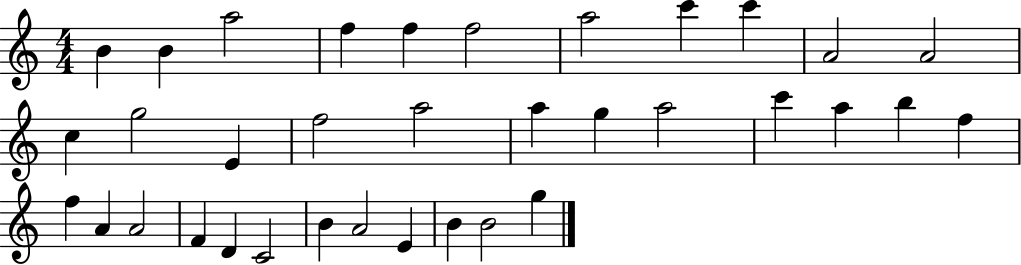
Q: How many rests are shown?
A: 0